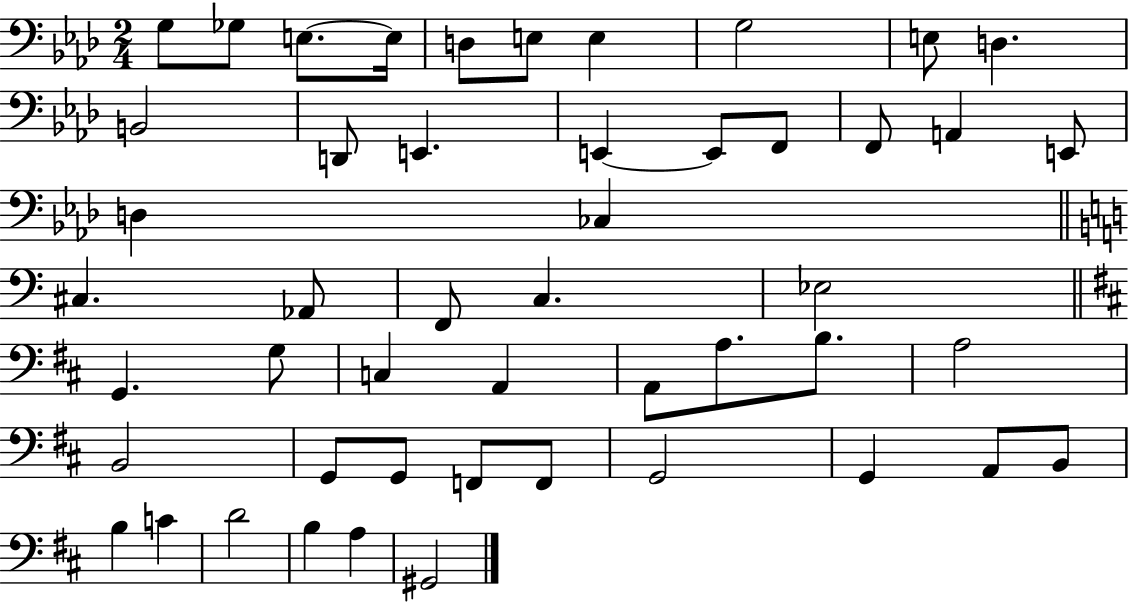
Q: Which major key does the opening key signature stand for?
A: Ab major